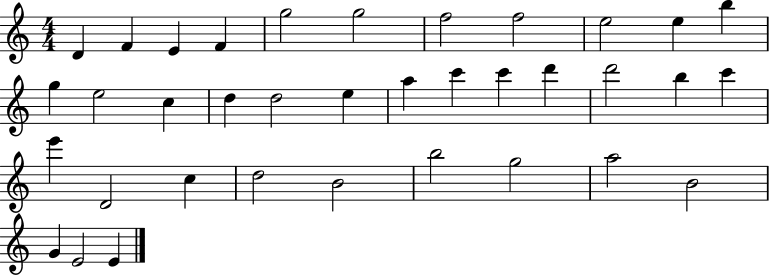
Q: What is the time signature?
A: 4/4